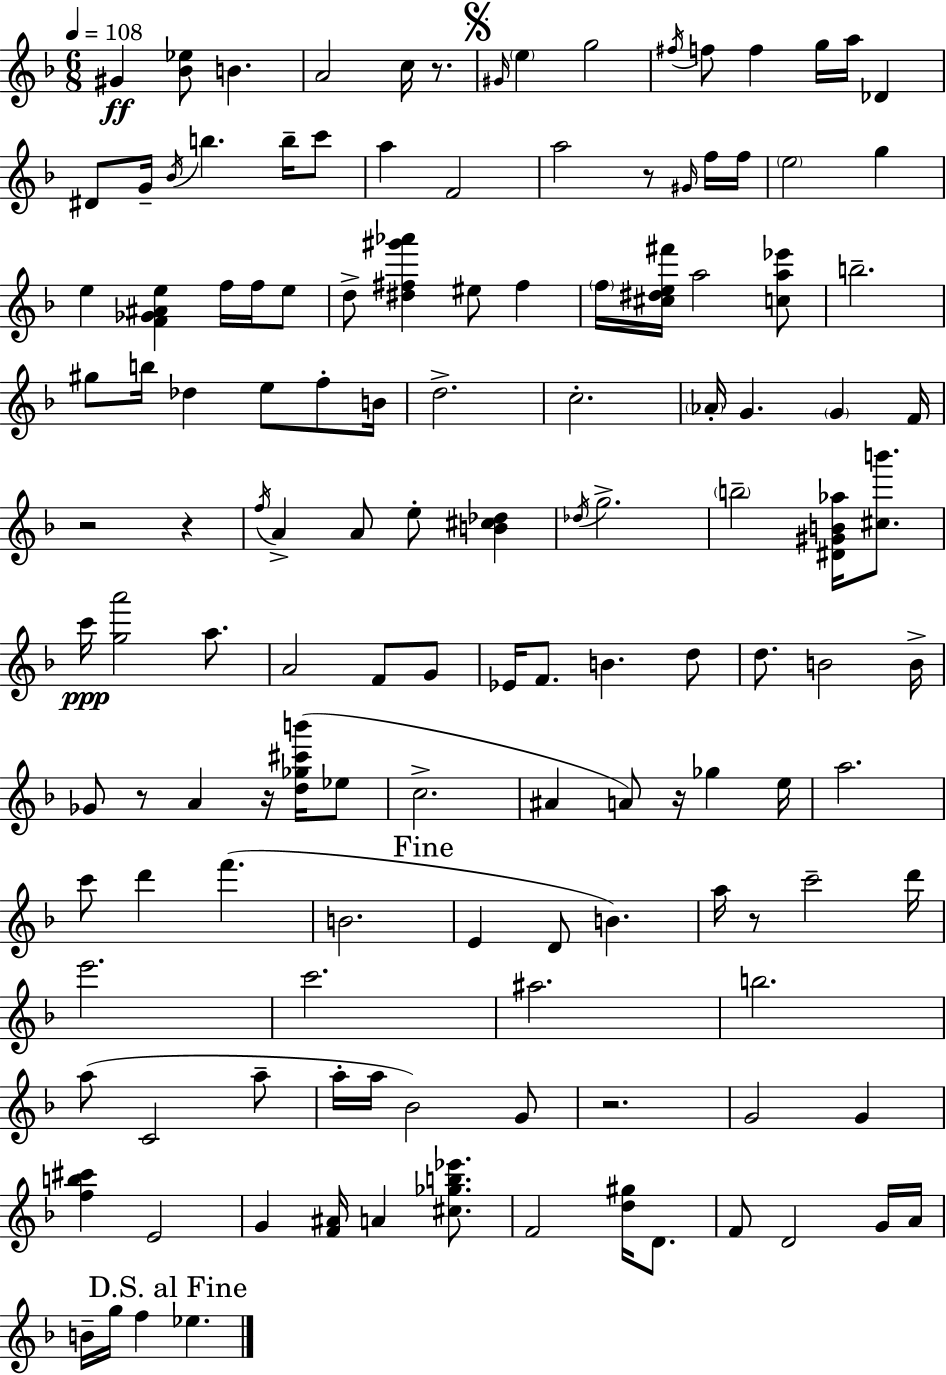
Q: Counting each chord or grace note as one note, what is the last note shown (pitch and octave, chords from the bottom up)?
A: Eb5